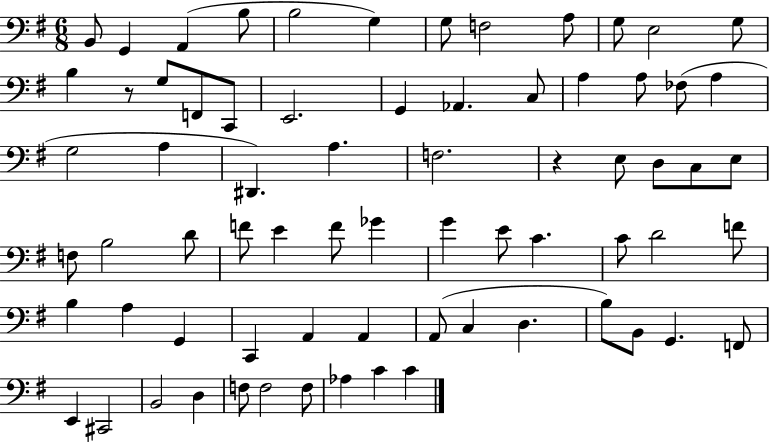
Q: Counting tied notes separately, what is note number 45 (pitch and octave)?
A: D4